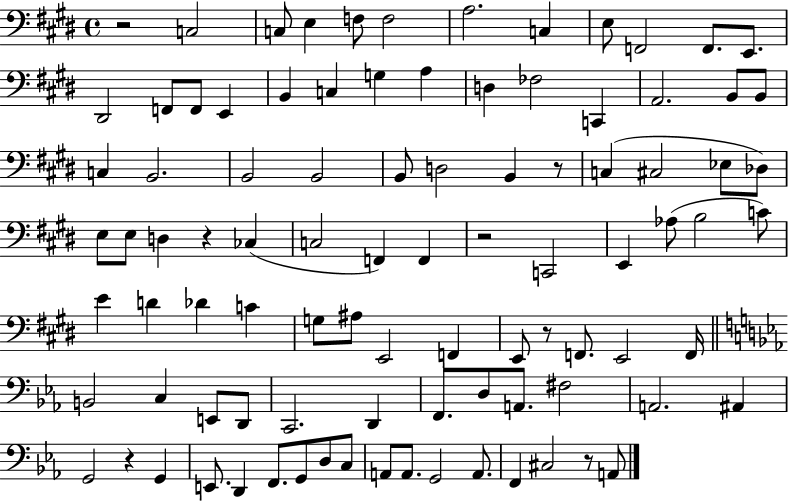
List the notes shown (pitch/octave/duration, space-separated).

R/h C3/h C3/e E3/q F3/e F3/h A3/h. C3/q E3/e F2/h F2/e. E2/e. D#2/h F2/e F2/e E2/q B2/q C3/q G3/q A3/q D3/q Fb3/h C2/q A2/h. B2/e B2/e C3/q B2/h. B2/h B2/h B2/e D3/h B2/q R/e C3/q C#3/h Eb3/e Db3/e E3/e E3/e D3/q R/q Cb3/q C3/h F2/q F2/q R/h C2/h E2/q Ab3/e B3/h C4/e E4/q D4/q Db4/q C4/q G3/e A#3/e E2/h F2/q E2/e R/e F2/e. E2/h F2/s B2/h C3/q E2/e D2/e C2/h. D2/q F2/e. D3/e A2/e. F#3/h A2/h. A#2/q G2/h R/q G2/q E2/e. D2/q F2/e. G2/e D3/e C3/e A2/e A2/e. G2/h A2/e. F2/q C#3/h R/e A2/e